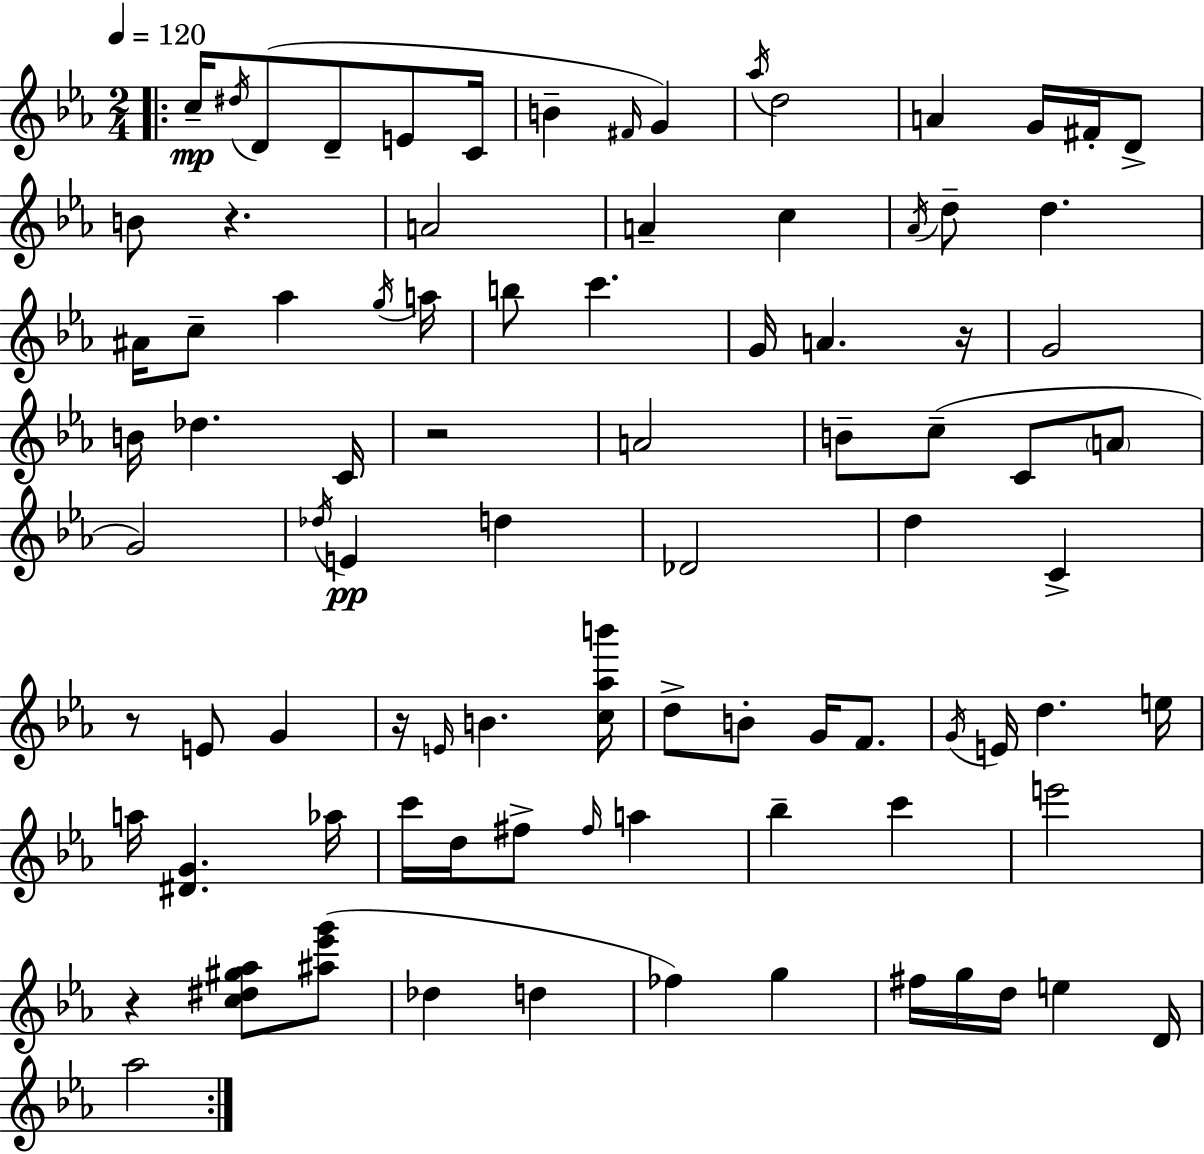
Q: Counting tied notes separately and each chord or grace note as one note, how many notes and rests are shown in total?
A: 89